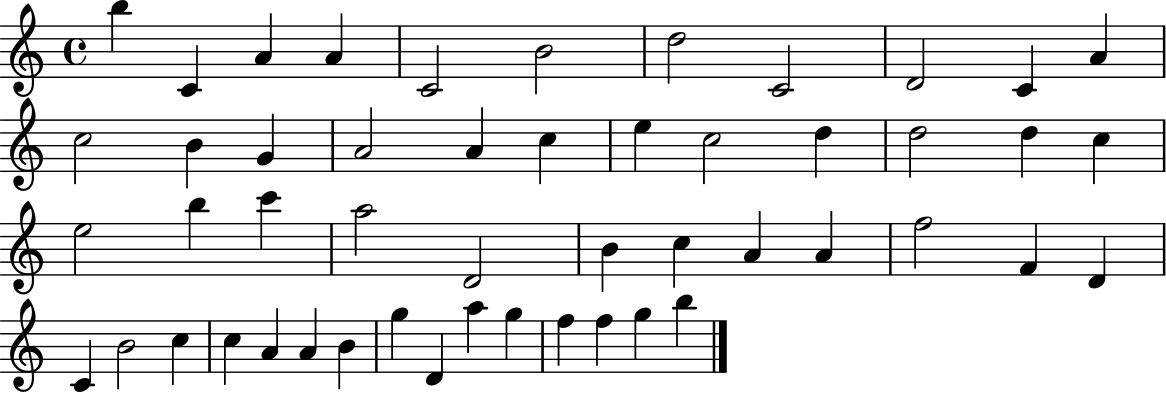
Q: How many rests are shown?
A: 0